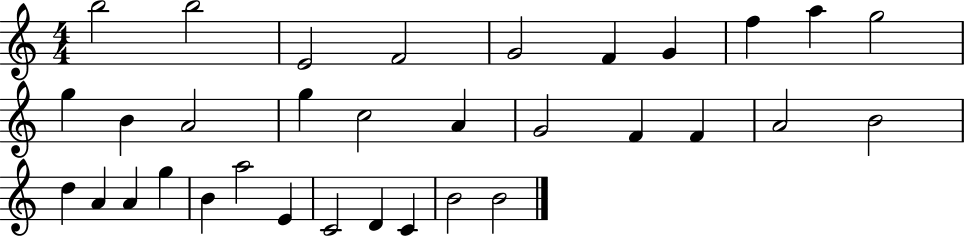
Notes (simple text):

B5/h B5/h E4/h F4/h G4/h F4/q G4/q F5/q A5/q G5/h G5/q B4/q A4/h G5/q C5/h A4/q G4/h F4/q F4/q A4/h B4/h D5/q A4/q A4/q G5/q B4/q A5/h E4/q C4/h D4/q C4/q B4/h B4/h